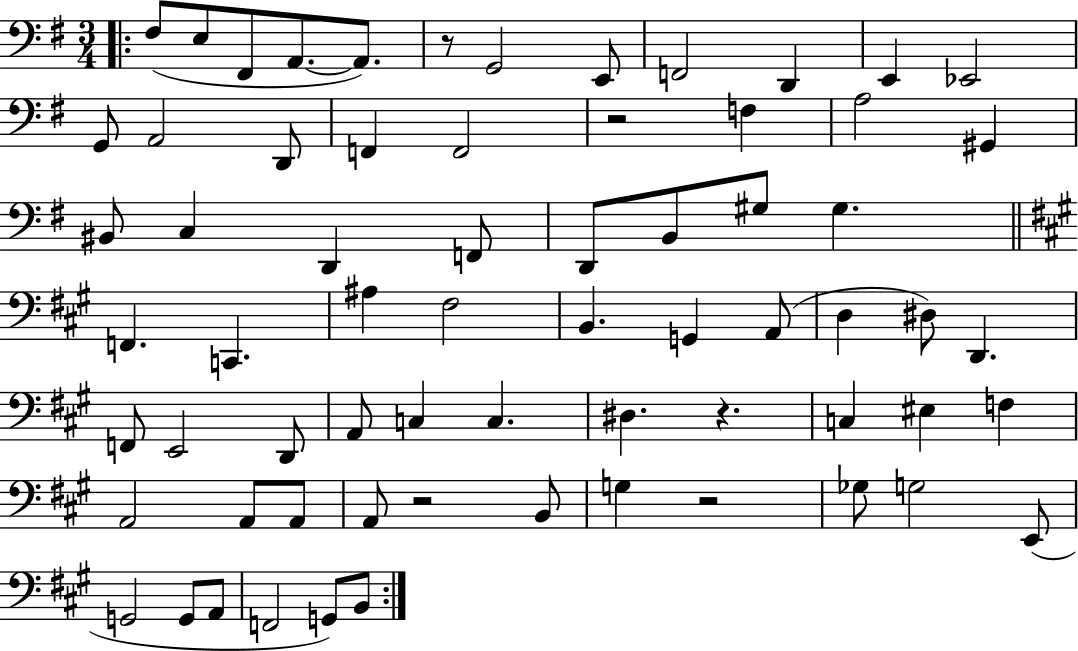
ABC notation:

X:1
T:
M:3/4
L:1/8
K:G clef=bass
|: (F, E, F,, A,,3/2- A,,3/2) | z G,,4 E,, | =F,,4 D,,2 | E,,2 _E,,4 |
G,, A,,4 D,, | =F,,2 =F,,4 | z4 =F,2 | A,4 ^G,,2 |
^B,, C,2 D,,2 =F,, | D,, B,, ^G, ^G,3 ||
K:A clef=bass
=F,,3 =C,,3 | ^A,2 F,4 | B,,3 =G,,2 (A,, | D,2 ^D,) =D,,3 |
=F,, E,,4 D,, | A,, =C,2 =C,3 | ^D,3 z3 | =C,2 ^E,2 =F,2 |
A,,4 A,, A,, | A,, z4 B,, | =G,2 z4 | _G, =G,4 (E,, |
=G,,4 =G,, A,, | =F,,4 =G,,) B,, :|